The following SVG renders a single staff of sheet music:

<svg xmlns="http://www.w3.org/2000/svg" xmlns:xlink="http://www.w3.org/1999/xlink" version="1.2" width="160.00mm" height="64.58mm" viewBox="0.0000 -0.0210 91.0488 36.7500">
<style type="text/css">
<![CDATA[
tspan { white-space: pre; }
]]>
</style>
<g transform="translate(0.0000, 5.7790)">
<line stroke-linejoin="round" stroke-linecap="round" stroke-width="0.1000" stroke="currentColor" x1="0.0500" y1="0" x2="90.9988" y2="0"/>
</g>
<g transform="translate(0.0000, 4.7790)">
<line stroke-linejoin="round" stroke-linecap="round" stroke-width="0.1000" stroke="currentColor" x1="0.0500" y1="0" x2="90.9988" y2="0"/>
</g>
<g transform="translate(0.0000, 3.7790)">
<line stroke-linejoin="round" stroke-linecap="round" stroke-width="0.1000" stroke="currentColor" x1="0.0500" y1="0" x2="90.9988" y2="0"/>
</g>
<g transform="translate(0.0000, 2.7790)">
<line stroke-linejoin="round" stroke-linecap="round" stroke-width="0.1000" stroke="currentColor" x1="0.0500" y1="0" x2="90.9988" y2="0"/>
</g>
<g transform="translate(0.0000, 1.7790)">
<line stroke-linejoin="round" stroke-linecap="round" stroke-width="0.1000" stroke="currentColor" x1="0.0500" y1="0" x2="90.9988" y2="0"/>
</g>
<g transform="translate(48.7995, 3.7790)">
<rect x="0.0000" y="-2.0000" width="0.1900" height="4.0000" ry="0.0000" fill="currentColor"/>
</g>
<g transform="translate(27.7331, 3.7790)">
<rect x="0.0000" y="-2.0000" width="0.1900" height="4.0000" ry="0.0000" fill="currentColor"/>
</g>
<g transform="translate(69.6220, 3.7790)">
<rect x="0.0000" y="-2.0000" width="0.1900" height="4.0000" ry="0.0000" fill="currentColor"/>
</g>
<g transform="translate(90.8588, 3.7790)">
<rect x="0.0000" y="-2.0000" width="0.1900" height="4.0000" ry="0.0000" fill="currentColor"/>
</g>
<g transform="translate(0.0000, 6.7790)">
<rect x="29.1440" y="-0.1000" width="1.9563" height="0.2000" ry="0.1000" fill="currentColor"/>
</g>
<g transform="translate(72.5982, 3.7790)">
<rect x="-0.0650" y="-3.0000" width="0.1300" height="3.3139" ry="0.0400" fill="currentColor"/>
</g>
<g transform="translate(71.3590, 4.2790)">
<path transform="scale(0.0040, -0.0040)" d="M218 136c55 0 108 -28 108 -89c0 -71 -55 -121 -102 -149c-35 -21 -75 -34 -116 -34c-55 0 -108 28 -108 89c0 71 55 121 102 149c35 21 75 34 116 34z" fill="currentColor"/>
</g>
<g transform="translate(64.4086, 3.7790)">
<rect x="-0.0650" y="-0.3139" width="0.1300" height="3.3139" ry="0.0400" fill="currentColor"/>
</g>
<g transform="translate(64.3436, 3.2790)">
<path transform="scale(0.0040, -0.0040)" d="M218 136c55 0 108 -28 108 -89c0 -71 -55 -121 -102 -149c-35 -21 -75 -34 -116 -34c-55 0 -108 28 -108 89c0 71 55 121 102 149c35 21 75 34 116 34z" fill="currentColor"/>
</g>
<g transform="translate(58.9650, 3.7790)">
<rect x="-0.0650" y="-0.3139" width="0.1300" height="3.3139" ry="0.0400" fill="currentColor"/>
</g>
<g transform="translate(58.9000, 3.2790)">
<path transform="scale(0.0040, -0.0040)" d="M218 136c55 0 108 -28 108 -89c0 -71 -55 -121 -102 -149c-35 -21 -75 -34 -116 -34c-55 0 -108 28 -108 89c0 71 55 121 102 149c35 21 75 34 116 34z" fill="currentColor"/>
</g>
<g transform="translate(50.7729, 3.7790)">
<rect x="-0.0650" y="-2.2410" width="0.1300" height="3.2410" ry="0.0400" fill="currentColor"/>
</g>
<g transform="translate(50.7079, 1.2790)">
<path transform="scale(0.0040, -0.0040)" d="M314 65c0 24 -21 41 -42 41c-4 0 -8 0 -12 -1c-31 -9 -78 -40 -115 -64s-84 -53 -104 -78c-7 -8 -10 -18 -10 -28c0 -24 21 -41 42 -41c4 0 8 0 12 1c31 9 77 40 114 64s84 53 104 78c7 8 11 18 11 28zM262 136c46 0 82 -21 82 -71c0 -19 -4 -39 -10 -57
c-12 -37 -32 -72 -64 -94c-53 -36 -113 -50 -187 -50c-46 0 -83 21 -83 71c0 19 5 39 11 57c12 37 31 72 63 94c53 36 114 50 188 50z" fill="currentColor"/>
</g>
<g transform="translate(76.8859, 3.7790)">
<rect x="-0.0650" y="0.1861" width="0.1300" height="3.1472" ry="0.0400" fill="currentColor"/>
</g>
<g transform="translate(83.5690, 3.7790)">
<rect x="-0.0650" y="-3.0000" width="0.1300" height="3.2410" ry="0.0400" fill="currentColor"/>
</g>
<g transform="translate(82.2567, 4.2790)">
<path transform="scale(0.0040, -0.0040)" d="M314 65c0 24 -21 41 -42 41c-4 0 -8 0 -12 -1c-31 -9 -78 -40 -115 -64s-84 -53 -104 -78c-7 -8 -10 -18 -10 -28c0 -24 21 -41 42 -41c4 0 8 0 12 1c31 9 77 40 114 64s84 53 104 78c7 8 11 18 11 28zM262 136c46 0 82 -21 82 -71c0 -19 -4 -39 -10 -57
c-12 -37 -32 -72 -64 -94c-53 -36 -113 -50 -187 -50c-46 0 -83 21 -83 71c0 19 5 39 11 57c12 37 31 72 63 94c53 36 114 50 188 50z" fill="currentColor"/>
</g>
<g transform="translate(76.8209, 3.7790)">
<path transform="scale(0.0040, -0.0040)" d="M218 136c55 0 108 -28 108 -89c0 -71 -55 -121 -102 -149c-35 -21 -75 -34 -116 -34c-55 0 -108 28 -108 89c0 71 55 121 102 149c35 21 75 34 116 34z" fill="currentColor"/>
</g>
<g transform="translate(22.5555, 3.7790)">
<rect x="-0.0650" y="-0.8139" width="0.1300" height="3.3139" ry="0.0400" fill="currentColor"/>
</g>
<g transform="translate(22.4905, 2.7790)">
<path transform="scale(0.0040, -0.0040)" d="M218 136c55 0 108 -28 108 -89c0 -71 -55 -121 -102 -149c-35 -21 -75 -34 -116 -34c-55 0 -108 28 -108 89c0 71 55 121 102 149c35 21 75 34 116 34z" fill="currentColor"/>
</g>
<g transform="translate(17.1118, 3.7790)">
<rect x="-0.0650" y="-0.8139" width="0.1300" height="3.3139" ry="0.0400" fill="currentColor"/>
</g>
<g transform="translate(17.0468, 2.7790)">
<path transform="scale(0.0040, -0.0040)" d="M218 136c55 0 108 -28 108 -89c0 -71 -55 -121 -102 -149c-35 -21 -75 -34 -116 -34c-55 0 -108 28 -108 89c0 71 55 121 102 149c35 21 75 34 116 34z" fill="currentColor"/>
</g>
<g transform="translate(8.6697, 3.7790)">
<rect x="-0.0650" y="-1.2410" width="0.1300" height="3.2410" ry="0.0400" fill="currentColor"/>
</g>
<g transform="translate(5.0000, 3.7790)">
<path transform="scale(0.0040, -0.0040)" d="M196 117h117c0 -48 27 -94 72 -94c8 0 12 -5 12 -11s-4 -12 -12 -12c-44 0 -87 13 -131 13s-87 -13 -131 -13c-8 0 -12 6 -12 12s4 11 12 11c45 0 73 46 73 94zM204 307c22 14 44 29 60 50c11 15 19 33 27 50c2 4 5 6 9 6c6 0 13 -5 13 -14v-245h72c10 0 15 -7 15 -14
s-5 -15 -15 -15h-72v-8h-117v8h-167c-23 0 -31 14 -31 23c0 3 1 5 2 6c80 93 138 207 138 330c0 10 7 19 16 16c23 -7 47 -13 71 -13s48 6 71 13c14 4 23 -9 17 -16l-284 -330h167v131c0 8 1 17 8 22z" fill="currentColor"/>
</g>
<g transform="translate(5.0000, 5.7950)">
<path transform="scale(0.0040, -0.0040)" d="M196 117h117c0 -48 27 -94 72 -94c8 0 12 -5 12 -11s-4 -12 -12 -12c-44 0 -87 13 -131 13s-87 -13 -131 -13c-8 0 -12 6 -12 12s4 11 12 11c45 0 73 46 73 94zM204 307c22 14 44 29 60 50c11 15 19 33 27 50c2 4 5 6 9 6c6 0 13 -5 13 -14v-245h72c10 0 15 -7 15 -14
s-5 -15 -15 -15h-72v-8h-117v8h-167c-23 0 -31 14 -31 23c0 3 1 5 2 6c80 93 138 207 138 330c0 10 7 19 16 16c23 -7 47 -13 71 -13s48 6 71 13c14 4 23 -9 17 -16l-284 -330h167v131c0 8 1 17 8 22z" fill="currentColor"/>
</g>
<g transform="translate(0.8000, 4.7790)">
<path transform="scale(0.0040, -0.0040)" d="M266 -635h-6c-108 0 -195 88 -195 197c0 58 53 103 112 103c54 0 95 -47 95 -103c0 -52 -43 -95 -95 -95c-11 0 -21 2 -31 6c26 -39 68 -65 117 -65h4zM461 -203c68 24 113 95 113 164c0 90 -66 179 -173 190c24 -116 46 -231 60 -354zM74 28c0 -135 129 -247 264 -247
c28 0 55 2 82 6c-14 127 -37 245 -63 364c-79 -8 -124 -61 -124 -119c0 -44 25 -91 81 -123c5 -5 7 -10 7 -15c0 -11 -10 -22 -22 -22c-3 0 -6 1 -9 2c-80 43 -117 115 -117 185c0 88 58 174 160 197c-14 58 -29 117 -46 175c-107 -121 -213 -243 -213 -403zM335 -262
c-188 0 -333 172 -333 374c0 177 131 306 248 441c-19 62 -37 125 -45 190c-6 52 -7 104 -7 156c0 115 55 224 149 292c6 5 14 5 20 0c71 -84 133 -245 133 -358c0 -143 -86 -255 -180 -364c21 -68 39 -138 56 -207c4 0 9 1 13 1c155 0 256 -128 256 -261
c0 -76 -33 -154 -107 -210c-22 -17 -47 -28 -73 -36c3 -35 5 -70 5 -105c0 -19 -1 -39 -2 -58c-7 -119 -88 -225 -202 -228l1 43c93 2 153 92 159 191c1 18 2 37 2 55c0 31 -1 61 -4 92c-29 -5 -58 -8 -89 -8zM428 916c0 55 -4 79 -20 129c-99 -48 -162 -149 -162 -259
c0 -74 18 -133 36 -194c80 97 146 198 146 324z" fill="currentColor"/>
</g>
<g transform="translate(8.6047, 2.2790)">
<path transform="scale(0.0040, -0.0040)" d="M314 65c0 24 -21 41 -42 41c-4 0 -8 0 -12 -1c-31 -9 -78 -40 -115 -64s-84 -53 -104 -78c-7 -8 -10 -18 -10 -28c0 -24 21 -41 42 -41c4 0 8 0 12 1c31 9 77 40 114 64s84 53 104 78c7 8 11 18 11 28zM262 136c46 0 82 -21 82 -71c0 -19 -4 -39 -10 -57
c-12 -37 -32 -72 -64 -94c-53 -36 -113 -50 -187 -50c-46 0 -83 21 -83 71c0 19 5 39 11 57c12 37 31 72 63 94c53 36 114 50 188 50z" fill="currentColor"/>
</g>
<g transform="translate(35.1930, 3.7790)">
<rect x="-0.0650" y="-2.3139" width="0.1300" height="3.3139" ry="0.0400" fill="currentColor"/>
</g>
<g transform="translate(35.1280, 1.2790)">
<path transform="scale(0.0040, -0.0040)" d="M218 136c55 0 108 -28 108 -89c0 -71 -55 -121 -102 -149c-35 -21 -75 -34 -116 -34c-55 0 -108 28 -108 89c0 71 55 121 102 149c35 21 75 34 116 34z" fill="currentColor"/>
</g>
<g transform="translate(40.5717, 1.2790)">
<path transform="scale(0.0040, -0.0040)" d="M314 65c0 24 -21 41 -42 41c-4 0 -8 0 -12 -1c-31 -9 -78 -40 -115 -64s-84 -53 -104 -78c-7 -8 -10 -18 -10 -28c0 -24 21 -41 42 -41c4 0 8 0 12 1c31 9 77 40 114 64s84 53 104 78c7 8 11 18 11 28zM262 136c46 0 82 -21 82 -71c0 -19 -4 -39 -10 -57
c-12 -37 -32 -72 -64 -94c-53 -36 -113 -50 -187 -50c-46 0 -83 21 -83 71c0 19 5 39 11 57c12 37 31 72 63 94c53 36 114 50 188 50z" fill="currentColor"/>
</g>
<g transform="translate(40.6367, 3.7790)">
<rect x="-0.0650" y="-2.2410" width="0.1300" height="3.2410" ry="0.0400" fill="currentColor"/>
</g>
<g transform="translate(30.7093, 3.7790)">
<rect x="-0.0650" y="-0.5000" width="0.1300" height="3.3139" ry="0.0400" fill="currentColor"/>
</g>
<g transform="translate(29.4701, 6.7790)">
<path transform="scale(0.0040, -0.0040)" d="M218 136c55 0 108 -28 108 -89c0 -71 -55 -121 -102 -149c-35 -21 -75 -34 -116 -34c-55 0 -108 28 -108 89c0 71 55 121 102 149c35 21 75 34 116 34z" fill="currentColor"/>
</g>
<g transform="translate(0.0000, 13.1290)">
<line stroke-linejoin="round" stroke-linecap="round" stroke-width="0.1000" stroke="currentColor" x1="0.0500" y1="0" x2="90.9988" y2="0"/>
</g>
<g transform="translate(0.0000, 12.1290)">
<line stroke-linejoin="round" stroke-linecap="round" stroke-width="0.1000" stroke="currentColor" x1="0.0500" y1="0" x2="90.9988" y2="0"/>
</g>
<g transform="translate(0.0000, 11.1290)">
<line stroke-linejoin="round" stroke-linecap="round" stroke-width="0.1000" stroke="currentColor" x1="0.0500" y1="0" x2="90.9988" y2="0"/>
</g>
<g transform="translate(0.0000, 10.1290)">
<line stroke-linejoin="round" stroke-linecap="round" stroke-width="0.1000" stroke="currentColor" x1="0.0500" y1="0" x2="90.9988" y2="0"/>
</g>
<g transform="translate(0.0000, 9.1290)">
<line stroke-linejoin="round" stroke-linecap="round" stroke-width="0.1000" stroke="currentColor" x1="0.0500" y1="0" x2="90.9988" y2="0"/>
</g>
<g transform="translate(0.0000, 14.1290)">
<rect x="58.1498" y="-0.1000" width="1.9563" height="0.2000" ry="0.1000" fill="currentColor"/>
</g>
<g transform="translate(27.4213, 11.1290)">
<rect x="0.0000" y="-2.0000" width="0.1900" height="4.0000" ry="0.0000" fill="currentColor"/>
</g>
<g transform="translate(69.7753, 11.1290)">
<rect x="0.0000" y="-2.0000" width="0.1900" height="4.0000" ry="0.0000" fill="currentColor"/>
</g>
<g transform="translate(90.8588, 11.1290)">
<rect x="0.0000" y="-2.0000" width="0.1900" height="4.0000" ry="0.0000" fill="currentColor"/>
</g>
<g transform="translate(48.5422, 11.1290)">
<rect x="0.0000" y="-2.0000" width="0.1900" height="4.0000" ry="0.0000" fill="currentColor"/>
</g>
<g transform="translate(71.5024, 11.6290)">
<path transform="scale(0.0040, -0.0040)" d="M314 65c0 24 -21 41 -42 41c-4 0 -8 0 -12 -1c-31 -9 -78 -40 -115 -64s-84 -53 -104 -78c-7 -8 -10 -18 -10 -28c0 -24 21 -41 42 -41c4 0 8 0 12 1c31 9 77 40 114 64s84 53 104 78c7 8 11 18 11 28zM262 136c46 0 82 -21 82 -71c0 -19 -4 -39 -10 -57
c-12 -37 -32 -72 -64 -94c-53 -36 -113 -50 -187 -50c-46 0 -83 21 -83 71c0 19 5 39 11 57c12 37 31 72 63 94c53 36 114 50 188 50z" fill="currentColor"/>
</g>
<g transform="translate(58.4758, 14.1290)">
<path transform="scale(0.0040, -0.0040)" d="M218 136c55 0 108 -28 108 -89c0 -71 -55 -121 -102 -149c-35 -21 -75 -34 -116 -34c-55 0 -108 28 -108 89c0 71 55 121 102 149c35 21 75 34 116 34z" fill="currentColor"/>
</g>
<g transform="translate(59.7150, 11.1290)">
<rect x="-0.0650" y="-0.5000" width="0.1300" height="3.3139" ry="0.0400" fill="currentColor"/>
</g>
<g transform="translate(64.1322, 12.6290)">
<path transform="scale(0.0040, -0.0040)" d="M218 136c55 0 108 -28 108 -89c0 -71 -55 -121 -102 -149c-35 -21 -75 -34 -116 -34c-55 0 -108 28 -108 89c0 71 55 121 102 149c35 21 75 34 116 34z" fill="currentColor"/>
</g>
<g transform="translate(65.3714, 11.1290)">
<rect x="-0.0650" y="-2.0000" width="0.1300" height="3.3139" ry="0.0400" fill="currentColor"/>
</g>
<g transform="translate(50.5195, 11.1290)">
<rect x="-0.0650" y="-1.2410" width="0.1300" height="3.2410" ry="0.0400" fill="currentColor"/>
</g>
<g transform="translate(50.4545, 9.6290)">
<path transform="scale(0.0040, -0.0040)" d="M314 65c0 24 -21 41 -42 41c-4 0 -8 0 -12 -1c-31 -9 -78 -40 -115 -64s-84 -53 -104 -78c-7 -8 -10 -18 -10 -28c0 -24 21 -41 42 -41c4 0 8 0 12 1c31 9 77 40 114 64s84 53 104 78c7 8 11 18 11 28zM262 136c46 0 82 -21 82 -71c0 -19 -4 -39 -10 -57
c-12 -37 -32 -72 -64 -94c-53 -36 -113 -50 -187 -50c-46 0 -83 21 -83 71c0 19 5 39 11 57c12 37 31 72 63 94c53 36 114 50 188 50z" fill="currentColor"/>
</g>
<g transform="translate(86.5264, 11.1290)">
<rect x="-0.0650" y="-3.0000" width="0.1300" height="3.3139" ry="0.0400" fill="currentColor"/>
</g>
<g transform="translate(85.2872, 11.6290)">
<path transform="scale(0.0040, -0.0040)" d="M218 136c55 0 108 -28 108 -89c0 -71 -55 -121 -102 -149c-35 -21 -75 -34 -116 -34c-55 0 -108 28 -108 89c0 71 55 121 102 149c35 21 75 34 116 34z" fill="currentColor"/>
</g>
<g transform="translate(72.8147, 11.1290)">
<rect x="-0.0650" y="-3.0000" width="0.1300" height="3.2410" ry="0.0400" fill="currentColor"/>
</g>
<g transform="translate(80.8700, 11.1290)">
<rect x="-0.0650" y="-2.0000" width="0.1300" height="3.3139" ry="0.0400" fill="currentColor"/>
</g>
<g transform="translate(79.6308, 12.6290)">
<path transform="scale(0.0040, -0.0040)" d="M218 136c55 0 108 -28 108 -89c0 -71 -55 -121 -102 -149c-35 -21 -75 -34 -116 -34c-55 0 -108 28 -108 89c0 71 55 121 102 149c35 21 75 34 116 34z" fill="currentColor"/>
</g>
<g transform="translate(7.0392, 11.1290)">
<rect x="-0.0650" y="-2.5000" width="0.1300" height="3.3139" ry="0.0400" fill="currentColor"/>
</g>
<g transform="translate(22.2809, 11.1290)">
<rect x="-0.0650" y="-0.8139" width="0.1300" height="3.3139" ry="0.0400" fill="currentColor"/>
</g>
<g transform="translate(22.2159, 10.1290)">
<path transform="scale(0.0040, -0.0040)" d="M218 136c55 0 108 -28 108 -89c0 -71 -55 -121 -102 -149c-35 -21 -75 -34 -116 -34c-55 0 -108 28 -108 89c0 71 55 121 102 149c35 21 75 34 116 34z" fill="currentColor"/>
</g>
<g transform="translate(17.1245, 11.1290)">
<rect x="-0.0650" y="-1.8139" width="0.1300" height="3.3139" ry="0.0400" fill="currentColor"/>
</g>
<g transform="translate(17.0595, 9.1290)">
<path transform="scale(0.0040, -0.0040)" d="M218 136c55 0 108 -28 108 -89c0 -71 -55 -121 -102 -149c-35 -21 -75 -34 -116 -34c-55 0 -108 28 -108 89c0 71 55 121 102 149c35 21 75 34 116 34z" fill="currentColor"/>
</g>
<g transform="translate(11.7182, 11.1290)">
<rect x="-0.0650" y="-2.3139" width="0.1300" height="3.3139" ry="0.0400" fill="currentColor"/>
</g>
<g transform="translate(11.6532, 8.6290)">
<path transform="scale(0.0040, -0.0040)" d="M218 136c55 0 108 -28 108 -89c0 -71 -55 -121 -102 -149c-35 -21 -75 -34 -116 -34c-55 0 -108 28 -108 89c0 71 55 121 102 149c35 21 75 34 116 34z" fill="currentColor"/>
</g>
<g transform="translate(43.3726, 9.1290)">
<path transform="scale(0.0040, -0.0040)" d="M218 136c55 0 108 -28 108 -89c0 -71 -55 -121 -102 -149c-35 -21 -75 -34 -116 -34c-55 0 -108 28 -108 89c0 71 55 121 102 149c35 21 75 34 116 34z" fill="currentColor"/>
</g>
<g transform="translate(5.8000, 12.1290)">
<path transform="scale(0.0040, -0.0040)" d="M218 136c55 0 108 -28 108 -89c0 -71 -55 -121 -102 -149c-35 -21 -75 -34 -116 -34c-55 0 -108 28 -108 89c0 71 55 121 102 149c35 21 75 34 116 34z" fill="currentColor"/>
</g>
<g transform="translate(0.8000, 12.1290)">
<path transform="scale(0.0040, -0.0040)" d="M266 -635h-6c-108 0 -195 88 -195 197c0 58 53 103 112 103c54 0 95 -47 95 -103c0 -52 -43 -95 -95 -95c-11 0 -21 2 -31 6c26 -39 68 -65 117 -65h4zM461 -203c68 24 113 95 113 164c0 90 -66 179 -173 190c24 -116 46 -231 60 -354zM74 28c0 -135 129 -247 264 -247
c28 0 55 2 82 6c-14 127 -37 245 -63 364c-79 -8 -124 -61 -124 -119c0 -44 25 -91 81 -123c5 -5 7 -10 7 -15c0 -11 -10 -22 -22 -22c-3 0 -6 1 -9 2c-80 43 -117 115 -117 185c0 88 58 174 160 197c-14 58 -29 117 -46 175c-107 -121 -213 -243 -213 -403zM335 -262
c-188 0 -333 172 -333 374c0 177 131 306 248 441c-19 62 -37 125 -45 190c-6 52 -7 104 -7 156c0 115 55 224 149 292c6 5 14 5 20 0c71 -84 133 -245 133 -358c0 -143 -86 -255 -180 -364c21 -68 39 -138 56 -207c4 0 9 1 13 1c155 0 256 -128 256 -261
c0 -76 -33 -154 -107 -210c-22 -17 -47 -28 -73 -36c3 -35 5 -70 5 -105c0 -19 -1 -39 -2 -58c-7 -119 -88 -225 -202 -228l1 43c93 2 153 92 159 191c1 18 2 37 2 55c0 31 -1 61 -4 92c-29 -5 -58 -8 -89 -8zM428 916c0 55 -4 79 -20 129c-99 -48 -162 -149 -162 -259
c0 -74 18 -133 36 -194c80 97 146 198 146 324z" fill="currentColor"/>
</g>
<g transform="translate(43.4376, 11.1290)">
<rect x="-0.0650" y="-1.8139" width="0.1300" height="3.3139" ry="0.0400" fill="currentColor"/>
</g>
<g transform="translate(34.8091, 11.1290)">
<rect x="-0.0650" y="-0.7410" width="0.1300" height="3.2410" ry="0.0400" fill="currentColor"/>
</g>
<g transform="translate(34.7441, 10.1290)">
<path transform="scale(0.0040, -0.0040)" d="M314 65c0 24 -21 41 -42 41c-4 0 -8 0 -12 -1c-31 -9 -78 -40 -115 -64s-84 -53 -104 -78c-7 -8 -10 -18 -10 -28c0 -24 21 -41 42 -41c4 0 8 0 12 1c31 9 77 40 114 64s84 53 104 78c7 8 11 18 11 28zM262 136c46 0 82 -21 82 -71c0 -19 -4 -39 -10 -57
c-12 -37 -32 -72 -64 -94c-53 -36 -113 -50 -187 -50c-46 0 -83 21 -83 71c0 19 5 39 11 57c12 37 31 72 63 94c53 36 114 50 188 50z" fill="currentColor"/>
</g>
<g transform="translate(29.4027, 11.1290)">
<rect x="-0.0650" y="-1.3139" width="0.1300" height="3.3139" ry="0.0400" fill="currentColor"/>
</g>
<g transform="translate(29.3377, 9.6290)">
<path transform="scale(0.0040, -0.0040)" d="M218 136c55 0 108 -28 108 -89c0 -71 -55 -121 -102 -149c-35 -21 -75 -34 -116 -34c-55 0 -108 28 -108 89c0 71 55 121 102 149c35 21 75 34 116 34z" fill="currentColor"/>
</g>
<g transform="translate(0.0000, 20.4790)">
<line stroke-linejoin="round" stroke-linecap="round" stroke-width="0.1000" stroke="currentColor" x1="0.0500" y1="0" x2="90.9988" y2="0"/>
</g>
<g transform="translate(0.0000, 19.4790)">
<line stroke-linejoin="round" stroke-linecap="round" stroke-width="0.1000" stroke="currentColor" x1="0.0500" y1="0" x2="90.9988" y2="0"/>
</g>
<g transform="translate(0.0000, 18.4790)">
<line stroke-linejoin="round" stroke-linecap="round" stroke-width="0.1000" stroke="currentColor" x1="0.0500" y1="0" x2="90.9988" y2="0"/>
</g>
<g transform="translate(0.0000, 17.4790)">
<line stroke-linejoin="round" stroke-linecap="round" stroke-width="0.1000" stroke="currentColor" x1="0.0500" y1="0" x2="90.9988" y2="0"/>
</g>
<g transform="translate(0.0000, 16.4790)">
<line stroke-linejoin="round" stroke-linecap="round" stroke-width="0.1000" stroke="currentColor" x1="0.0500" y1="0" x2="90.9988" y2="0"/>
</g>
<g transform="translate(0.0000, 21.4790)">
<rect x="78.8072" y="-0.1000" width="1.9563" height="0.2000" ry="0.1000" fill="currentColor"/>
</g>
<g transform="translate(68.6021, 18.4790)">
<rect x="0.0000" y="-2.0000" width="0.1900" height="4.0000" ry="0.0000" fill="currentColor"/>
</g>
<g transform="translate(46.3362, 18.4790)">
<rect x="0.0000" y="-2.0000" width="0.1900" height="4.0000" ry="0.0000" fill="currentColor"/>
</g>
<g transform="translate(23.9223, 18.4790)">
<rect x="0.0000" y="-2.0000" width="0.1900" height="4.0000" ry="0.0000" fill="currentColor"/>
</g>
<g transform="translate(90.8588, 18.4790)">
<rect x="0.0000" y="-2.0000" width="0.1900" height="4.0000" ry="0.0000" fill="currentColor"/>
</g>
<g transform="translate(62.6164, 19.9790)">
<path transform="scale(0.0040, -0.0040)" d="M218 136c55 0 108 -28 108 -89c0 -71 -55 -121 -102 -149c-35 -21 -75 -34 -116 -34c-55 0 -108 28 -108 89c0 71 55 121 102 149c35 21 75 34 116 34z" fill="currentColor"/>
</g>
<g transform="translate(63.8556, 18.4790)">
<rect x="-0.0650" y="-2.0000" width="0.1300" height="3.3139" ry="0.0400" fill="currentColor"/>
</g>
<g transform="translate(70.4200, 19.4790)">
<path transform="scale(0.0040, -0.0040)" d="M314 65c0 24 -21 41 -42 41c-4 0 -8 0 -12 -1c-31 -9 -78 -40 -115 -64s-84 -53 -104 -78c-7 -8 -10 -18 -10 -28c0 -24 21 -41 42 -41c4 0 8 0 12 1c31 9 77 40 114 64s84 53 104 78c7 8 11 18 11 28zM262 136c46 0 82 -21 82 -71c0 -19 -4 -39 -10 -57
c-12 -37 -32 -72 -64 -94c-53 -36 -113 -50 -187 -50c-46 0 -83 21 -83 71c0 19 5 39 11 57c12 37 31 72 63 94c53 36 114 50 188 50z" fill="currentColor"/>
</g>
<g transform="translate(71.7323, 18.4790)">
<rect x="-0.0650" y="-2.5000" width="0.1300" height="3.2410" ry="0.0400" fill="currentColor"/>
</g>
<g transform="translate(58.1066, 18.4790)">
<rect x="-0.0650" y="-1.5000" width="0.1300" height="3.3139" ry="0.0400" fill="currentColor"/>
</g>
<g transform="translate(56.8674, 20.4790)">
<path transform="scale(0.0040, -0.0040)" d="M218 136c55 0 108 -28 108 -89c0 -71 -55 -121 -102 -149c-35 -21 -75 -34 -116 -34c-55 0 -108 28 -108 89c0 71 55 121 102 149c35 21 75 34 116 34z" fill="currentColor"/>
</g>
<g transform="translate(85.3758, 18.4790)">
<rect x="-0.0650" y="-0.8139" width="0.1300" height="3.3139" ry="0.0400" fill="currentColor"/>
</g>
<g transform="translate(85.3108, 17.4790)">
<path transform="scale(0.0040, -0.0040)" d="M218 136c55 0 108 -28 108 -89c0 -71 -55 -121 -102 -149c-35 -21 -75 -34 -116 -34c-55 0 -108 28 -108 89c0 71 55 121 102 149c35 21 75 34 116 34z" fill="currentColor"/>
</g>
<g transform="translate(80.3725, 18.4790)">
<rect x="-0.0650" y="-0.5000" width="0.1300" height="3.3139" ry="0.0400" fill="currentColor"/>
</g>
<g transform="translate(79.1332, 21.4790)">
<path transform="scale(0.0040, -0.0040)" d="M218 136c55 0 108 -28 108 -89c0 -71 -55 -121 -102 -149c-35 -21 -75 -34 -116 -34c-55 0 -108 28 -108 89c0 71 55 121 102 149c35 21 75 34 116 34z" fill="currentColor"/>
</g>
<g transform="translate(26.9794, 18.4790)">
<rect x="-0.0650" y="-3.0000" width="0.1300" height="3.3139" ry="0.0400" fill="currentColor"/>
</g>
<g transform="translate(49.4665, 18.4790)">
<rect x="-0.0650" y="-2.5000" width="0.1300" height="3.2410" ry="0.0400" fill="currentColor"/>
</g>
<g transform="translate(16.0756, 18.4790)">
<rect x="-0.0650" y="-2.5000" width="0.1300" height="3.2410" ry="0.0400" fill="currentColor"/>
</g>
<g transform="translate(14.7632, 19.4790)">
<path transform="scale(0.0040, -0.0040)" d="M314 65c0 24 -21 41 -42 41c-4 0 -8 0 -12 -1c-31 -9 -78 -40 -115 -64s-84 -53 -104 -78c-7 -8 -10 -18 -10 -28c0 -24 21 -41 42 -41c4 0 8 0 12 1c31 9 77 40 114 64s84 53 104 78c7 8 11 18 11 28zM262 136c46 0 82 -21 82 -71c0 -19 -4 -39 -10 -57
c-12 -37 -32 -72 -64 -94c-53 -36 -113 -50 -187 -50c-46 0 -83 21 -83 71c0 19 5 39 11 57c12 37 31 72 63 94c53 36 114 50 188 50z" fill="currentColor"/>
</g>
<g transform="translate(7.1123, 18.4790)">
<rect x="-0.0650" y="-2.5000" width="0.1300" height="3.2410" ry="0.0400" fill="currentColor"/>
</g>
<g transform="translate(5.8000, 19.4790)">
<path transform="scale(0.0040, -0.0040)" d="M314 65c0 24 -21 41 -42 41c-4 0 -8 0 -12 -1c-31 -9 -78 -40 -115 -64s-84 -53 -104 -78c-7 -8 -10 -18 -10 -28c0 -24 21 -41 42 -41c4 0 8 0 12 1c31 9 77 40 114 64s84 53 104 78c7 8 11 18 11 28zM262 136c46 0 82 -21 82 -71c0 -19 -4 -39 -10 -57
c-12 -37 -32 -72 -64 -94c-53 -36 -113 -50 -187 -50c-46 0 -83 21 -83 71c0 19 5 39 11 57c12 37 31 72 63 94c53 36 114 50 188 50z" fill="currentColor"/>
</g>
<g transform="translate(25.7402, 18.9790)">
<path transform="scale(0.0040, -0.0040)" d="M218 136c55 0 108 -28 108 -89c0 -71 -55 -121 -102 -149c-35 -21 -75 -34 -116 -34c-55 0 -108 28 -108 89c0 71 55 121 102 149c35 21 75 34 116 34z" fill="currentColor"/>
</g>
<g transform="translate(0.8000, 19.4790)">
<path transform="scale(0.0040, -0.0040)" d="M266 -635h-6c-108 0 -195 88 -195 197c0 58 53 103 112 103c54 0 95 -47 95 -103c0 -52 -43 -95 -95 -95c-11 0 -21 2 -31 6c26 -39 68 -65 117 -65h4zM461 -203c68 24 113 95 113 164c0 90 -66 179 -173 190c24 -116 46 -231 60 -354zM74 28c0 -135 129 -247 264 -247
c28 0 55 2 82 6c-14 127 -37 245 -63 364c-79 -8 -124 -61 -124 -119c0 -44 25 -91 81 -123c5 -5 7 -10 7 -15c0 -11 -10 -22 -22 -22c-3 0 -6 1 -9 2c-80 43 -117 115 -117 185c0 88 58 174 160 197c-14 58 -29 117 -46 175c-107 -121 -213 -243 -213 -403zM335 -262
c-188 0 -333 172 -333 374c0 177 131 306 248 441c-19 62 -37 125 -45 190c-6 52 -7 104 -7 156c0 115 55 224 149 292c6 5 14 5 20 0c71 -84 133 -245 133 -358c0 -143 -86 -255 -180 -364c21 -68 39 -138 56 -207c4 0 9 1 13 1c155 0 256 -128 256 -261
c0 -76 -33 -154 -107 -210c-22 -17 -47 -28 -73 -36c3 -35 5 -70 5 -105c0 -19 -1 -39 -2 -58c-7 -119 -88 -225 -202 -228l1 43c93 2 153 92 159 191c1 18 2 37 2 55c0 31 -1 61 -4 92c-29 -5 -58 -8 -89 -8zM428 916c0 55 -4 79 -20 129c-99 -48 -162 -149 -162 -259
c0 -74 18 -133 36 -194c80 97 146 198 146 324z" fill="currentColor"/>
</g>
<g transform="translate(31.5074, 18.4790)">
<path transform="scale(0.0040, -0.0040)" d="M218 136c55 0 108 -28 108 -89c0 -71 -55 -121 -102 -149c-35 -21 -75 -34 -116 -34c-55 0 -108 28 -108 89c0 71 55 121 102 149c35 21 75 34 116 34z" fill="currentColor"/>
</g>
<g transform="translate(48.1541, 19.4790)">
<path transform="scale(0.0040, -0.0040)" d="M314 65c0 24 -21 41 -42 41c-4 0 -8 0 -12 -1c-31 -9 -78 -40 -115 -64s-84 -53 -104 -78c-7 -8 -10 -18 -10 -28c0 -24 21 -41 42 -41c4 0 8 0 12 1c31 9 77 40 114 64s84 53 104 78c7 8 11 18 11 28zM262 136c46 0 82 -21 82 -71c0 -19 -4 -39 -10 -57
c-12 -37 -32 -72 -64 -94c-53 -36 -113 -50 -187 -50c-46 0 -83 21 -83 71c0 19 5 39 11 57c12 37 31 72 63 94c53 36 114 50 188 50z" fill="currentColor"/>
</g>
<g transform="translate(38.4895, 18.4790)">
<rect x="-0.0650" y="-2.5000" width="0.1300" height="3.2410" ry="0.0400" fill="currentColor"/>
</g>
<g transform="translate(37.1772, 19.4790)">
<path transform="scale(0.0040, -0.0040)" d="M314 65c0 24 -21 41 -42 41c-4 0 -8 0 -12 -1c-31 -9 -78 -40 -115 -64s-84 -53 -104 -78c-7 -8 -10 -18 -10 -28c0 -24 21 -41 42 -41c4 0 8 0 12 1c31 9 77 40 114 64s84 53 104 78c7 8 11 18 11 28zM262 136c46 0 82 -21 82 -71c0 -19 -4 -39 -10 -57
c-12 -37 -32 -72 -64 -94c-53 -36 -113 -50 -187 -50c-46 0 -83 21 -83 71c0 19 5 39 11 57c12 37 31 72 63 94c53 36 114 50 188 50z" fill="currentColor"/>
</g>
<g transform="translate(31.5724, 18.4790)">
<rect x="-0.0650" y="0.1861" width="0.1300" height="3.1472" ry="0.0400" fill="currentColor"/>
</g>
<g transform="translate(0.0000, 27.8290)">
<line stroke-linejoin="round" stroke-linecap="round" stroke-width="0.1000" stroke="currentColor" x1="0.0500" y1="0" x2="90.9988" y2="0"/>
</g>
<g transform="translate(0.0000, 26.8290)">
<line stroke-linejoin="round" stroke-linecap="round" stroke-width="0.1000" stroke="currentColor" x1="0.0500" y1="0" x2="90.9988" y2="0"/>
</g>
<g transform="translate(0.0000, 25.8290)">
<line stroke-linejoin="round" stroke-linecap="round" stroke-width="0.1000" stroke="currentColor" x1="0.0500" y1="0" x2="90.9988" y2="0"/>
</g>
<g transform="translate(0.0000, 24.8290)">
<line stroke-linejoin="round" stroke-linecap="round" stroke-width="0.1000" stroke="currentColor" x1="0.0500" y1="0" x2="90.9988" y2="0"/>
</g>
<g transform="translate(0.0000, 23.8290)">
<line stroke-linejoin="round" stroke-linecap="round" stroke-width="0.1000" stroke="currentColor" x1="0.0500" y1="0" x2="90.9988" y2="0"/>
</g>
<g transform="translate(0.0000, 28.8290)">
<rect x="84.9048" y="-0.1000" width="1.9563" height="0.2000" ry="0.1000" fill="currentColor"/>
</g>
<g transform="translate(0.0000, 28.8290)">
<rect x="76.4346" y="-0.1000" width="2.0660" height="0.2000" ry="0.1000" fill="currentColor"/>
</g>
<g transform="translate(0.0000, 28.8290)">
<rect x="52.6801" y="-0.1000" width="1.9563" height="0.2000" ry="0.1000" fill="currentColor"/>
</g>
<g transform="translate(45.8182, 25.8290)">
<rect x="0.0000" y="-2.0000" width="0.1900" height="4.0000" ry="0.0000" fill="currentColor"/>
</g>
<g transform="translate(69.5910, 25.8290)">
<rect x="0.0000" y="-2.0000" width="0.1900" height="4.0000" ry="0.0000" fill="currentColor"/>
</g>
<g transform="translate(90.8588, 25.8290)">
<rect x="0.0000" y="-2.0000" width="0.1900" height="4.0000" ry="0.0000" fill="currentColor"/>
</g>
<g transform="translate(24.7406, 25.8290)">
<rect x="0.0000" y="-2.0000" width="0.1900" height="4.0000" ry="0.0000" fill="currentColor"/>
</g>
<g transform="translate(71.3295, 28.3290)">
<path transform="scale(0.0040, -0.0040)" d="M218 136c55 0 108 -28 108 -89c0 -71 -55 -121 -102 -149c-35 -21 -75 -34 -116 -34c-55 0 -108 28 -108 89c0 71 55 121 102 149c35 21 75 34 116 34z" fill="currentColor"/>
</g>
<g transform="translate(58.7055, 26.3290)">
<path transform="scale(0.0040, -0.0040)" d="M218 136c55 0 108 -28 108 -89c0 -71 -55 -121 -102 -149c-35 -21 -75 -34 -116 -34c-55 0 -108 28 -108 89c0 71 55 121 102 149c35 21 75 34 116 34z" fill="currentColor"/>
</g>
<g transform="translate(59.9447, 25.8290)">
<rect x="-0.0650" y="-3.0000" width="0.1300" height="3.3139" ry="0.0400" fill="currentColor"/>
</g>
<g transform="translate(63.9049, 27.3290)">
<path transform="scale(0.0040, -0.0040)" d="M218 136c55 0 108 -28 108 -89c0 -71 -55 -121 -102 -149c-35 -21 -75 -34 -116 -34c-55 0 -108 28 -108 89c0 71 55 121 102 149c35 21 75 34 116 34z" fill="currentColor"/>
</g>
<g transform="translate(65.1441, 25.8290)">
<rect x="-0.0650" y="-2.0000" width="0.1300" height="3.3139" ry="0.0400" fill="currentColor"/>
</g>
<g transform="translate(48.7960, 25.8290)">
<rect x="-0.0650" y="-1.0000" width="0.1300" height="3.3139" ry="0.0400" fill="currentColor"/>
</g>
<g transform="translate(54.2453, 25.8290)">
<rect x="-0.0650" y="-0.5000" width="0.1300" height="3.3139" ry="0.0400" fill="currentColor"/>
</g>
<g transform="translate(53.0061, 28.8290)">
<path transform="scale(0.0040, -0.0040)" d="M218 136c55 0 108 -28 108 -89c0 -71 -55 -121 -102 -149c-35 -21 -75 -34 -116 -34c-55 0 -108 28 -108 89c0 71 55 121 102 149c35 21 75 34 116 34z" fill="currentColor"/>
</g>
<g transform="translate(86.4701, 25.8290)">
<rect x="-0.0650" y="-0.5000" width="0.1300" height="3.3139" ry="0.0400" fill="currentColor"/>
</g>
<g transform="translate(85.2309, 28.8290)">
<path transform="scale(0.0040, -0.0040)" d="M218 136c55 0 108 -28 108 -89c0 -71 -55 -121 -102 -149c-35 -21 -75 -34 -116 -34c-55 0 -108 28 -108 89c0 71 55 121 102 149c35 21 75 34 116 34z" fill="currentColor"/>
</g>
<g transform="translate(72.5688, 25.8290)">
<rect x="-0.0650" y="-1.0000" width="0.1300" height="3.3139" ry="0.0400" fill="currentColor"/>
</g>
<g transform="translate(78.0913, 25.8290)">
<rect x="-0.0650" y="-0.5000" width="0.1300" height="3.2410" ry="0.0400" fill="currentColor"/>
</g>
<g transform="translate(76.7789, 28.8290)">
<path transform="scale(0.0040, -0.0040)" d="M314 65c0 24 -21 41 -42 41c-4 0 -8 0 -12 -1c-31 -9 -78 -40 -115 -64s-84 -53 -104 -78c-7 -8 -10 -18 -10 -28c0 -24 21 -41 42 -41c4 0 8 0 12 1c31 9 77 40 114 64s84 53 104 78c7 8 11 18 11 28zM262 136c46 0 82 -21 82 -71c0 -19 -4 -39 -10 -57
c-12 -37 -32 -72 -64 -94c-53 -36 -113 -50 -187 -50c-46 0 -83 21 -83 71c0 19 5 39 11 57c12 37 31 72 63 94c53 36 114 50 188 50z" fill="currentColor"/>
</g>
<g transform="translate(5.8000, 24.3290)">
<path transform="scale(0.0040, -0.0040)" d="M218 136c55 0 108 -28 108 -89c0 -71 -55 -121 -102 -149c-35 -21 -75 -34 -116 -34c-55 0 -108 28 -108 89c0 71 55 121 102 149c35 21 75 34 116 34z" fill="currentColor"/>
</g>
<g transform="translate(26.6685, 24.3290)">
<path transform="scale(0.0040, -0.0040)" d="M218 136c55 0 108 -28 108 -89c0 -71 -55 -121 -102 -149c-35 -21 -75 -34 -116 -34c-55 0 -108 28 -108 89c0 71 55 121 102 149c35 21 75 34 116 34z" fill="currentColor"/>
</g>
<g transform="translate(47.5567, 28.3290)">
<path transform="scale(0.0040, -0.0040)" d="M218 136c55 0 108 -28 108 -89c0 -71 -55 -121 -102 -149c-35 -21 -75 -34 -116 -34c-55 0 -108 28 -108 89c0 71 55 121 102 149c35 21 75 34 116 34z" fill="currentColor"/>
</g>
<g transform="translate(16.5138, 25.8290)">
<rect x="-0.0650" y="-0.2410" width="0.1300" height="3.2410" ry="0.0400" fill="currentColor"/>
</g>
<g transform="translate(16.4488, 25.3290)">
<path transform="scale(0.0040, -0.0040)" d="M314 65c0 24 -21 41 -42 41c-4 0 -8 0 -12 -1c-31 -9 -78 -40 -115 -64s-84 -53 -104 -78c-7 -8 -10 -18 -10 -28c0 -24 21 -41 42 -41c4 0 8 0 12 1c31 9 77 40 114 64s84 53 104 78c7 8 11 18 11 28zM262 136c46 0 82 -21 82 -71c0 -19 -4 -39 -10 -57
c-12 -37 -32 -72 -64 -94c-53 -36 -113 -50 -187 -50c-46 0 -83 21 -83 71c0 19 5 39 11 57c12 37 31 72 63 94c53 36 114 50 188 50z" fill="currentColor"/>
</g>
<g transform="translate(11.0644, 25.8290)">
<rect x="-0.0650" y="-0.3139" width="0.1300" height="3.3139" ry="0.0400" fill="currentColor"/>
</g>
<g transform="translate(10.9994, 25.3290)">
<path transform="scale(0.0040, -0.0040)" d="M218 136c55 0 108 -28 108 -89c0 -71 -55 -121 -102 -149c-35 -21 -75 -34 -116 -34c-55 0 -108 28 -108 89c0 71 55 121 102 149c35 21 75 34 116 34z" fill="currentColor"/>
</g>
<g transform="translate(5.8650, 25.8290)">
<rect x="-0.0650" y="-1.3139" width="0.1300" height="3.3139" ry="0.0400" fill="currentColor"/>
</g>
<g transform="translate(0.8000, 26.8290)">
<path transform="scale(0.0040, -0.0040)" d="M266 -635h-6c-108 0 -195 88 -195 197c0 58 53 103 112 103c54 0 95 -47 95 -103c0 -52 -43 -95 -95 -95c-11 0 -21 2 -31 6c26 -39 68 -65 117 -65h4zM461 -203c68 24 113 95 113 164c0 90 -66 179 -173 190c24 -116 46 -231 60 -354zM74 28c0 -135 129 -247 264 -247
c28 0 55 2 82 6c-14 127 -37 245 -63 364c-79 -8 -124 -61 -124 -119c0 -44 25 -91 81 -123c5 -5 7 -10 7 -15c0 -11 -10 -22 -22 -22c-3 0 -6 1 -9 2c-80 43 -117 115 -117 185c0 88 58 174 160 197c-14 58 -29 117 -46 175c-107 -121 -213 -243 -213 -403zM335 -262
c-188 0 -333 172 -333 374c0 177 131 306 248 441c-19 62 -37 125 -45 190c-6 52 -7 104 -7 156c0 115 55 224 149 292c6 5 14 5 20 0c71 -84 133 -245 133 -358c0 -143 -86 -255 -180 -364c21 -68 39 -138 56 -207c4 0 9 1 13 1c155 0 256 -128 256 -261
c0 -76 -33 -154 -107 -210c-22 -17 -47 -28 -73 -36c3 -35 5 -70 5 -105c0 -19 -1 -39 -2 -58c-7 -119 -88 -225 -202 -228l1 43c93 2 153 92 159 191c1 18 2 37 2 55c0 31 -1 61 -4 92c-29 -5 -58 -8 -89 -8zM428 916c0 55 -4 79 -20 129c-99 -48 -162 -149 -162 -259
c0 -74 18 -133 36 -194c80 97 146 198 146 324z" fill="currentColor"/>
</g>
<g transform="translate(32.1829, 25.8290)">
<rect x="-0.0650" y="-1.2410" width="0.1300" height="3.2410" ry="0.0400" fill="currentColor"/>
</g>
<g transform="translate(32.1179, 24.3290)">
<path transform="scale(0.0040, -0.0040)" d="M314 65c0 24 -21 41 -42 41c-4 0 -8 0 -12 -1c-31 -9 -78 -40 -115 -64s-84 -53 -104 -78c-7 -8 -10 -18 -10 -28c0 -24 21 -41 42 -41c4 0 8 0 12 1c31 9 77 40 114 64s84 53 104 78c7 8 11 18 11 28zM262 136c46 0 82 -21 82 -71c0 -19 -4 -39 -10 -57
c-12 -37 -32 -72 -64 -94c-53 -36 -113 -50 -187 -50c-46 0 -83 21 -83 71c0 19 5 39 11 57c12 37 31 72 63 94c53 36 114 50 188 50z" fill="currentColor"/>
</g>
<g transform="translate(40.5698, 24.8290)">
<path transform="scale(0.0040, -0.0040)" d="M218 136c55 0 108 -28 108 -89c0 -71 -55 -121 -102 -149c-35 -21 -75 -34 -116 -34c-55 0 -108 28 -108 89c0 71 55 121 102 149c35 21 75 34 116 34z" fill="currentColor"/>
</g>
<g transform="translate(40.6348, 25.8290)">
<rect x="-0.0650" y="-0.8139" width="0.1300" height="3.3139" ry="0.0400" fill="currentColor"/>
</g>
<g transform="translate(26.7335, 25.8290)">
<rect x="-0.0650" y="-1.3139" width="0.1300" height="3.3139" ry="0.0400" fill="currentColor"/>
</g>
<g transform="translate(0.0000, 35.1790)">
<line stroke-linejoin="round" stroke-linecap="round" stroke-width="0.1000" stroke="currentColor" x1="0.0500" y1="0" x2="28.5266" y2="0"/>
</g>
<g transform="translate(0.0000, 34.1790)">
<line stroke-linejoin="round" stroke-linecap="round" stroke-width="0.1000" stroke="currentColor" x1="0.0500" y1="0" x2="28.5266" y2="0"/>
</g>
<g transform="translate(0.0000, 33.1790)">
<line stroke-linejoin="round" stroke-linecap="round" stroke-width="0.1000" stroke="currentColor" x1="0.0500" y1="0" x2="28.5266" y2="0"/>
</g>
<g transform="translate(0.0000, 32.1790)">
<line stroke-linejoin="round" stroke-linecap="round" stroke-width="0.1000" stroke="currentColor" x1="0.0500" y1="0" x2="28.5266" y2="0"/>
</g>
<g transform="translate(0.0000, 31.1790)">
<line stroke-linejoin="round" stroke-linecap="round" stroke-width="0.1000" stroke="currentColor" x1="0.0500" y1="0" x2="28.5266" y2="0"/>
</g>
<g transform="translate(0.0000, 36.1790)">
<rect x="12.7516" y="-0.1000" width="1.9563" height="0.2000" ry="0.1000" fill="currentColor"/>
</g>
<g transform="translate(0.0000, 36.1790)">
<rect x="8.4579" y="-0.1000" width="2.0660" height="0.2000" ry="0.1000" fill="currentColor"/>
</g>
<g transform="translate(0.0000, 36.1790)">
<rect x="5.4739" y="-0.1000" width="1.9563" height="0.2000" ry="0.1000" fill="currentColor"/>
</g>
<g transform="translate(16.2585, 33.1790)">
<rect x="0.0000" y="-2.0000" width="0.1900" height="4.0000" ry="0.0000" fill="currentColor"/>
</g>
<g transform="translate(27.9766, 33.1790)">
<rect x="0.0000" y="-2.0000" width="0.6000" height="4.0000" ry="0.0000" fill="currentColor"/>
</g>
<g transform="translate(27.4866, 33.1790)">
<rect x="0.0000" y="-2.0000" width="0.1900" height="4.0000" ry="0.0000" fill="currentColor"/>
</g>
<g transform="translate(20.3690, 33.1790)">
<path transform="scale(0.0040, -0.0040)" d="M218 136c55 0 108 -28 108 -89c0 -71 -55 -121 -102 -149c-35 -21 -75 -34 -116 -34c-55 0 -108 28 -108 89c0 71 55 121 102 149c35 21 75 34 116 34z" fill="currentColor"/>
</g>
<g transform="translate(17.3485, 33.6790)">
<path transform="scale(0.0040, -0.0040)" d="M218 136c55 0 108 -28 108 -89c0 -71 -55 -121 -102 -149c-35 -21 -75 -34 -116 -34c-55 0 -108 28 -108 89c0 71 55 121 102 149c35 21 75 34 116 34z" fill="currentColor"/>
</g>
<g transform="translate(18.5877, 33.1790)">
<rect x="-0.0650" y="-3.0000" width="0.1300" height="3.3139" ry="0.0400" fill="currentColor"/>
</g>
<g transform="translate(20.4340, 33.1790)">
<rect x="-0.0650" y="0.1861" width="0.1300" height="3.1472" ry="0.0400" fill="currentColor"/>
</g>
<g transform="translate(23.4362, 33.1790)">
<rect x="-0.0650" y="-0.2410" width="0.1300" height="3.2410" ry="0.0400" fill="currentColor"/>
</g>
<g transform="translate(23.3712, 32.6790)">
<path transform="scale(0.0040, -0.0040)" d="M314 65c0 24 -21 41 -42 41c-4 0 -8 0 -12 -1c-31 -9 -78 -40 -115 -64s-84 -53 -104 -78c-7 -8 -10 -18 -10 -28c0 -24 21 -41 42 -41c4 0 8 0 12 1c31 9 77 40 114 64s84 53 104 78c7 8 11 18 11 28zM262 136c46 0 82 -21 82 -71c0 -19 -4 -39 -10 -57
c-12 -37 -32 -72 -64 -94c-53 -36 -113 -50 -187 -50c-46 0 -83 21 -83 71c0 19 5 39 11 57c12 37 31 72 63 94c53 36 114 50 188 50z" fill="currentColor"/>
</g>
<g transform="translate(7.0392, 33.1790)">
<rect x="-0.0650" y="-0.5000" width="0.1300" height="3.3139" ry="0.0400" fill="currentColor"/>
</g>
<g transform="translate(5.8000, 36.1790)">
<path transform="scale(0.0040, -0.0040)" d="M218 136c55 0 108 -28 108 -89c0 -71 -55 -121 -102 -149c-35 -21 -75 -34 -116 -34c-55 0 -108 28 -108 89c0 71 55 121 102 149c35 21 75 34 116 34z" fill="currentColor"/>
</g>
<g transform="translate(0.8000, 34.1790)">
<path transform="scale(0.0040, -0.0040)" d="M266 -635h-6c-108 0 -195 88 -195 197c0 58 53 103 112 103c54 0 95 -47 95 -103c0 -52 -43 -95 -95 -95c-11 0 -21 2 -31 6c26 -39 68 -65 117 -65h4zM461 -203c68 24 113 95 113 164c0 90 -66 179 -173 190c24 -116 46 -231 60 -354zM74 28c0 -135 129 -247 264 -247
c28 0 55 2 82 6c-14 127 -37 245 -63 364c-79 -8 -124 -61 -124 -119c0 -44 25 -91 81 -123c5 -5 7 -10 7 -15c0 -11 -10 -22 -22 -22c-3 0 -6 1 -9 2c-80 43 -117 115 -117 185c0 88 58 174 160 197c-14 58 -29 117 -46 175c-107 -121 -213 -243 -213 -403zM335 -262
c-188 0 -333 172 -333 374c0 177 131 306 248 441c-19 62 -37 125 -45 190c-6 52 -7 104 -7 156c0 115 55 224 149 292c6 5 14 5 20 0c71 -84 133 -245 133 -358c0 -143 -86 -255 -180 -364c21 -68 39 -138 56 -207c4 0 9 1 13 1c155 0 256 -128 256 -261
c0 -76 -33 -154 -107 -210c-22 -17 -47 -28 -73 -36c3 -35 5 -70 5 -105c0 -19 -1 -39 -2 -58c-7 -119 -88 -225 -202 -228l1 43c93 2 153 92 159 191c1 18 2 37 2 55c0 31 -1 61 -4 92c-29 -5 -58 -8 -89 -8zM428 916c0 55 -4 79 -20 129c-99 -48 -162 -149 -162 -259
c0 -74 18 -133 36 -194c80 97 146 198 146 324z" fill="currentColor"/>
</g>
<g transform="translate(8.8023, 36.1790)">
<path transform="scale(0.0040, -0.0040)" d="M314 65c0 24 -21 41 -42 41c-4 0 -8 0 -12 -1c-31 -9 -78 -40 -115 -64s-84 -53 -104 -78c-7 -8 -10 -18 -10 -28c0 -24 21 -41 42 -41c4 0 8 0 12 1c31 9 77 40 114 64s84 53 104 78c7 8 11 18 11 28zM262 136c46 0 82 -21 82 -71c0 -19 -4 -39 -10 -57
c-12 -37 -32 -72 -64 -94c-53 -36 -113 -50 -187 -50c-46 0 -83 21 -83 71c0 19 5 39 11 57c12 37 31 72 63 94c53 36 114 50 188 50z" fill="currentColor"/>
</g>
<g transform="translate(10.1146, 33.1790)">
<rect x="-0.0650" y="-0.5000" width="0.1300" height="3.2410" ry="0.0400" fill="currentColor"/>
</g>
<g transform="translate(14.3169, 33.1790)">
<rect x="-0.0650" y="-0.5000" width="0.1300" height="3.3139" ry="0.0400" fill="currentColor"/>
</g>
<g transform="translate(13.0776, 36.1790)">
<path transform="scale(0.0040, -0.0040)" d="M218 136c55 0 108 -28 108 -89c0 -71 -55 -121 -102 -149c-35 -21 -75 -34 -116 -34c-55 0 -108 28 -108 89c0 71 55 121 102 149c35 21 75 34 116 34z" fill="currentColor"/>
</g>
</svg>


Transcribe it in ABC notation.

X:1
T:
M:4/4
L:1/8
K:C
e4 d2 d2 | C2 g2 g4 | g4 c2 c2 | A2 B2 A4 |
G2 g2 f2 d2 | e2 d4 f2 | e4 C2 F2 | A4 F2 A2 |
G4 G4 | A2 B2 G4 | G4 E2 F2 | G4 C2 d2 |
e2 c2 c4 | e2 e4 d2 | D2 C2 A2 F2 | D2 C4 C2 |
C2 C4 C2 | A2 B2 c4 |]